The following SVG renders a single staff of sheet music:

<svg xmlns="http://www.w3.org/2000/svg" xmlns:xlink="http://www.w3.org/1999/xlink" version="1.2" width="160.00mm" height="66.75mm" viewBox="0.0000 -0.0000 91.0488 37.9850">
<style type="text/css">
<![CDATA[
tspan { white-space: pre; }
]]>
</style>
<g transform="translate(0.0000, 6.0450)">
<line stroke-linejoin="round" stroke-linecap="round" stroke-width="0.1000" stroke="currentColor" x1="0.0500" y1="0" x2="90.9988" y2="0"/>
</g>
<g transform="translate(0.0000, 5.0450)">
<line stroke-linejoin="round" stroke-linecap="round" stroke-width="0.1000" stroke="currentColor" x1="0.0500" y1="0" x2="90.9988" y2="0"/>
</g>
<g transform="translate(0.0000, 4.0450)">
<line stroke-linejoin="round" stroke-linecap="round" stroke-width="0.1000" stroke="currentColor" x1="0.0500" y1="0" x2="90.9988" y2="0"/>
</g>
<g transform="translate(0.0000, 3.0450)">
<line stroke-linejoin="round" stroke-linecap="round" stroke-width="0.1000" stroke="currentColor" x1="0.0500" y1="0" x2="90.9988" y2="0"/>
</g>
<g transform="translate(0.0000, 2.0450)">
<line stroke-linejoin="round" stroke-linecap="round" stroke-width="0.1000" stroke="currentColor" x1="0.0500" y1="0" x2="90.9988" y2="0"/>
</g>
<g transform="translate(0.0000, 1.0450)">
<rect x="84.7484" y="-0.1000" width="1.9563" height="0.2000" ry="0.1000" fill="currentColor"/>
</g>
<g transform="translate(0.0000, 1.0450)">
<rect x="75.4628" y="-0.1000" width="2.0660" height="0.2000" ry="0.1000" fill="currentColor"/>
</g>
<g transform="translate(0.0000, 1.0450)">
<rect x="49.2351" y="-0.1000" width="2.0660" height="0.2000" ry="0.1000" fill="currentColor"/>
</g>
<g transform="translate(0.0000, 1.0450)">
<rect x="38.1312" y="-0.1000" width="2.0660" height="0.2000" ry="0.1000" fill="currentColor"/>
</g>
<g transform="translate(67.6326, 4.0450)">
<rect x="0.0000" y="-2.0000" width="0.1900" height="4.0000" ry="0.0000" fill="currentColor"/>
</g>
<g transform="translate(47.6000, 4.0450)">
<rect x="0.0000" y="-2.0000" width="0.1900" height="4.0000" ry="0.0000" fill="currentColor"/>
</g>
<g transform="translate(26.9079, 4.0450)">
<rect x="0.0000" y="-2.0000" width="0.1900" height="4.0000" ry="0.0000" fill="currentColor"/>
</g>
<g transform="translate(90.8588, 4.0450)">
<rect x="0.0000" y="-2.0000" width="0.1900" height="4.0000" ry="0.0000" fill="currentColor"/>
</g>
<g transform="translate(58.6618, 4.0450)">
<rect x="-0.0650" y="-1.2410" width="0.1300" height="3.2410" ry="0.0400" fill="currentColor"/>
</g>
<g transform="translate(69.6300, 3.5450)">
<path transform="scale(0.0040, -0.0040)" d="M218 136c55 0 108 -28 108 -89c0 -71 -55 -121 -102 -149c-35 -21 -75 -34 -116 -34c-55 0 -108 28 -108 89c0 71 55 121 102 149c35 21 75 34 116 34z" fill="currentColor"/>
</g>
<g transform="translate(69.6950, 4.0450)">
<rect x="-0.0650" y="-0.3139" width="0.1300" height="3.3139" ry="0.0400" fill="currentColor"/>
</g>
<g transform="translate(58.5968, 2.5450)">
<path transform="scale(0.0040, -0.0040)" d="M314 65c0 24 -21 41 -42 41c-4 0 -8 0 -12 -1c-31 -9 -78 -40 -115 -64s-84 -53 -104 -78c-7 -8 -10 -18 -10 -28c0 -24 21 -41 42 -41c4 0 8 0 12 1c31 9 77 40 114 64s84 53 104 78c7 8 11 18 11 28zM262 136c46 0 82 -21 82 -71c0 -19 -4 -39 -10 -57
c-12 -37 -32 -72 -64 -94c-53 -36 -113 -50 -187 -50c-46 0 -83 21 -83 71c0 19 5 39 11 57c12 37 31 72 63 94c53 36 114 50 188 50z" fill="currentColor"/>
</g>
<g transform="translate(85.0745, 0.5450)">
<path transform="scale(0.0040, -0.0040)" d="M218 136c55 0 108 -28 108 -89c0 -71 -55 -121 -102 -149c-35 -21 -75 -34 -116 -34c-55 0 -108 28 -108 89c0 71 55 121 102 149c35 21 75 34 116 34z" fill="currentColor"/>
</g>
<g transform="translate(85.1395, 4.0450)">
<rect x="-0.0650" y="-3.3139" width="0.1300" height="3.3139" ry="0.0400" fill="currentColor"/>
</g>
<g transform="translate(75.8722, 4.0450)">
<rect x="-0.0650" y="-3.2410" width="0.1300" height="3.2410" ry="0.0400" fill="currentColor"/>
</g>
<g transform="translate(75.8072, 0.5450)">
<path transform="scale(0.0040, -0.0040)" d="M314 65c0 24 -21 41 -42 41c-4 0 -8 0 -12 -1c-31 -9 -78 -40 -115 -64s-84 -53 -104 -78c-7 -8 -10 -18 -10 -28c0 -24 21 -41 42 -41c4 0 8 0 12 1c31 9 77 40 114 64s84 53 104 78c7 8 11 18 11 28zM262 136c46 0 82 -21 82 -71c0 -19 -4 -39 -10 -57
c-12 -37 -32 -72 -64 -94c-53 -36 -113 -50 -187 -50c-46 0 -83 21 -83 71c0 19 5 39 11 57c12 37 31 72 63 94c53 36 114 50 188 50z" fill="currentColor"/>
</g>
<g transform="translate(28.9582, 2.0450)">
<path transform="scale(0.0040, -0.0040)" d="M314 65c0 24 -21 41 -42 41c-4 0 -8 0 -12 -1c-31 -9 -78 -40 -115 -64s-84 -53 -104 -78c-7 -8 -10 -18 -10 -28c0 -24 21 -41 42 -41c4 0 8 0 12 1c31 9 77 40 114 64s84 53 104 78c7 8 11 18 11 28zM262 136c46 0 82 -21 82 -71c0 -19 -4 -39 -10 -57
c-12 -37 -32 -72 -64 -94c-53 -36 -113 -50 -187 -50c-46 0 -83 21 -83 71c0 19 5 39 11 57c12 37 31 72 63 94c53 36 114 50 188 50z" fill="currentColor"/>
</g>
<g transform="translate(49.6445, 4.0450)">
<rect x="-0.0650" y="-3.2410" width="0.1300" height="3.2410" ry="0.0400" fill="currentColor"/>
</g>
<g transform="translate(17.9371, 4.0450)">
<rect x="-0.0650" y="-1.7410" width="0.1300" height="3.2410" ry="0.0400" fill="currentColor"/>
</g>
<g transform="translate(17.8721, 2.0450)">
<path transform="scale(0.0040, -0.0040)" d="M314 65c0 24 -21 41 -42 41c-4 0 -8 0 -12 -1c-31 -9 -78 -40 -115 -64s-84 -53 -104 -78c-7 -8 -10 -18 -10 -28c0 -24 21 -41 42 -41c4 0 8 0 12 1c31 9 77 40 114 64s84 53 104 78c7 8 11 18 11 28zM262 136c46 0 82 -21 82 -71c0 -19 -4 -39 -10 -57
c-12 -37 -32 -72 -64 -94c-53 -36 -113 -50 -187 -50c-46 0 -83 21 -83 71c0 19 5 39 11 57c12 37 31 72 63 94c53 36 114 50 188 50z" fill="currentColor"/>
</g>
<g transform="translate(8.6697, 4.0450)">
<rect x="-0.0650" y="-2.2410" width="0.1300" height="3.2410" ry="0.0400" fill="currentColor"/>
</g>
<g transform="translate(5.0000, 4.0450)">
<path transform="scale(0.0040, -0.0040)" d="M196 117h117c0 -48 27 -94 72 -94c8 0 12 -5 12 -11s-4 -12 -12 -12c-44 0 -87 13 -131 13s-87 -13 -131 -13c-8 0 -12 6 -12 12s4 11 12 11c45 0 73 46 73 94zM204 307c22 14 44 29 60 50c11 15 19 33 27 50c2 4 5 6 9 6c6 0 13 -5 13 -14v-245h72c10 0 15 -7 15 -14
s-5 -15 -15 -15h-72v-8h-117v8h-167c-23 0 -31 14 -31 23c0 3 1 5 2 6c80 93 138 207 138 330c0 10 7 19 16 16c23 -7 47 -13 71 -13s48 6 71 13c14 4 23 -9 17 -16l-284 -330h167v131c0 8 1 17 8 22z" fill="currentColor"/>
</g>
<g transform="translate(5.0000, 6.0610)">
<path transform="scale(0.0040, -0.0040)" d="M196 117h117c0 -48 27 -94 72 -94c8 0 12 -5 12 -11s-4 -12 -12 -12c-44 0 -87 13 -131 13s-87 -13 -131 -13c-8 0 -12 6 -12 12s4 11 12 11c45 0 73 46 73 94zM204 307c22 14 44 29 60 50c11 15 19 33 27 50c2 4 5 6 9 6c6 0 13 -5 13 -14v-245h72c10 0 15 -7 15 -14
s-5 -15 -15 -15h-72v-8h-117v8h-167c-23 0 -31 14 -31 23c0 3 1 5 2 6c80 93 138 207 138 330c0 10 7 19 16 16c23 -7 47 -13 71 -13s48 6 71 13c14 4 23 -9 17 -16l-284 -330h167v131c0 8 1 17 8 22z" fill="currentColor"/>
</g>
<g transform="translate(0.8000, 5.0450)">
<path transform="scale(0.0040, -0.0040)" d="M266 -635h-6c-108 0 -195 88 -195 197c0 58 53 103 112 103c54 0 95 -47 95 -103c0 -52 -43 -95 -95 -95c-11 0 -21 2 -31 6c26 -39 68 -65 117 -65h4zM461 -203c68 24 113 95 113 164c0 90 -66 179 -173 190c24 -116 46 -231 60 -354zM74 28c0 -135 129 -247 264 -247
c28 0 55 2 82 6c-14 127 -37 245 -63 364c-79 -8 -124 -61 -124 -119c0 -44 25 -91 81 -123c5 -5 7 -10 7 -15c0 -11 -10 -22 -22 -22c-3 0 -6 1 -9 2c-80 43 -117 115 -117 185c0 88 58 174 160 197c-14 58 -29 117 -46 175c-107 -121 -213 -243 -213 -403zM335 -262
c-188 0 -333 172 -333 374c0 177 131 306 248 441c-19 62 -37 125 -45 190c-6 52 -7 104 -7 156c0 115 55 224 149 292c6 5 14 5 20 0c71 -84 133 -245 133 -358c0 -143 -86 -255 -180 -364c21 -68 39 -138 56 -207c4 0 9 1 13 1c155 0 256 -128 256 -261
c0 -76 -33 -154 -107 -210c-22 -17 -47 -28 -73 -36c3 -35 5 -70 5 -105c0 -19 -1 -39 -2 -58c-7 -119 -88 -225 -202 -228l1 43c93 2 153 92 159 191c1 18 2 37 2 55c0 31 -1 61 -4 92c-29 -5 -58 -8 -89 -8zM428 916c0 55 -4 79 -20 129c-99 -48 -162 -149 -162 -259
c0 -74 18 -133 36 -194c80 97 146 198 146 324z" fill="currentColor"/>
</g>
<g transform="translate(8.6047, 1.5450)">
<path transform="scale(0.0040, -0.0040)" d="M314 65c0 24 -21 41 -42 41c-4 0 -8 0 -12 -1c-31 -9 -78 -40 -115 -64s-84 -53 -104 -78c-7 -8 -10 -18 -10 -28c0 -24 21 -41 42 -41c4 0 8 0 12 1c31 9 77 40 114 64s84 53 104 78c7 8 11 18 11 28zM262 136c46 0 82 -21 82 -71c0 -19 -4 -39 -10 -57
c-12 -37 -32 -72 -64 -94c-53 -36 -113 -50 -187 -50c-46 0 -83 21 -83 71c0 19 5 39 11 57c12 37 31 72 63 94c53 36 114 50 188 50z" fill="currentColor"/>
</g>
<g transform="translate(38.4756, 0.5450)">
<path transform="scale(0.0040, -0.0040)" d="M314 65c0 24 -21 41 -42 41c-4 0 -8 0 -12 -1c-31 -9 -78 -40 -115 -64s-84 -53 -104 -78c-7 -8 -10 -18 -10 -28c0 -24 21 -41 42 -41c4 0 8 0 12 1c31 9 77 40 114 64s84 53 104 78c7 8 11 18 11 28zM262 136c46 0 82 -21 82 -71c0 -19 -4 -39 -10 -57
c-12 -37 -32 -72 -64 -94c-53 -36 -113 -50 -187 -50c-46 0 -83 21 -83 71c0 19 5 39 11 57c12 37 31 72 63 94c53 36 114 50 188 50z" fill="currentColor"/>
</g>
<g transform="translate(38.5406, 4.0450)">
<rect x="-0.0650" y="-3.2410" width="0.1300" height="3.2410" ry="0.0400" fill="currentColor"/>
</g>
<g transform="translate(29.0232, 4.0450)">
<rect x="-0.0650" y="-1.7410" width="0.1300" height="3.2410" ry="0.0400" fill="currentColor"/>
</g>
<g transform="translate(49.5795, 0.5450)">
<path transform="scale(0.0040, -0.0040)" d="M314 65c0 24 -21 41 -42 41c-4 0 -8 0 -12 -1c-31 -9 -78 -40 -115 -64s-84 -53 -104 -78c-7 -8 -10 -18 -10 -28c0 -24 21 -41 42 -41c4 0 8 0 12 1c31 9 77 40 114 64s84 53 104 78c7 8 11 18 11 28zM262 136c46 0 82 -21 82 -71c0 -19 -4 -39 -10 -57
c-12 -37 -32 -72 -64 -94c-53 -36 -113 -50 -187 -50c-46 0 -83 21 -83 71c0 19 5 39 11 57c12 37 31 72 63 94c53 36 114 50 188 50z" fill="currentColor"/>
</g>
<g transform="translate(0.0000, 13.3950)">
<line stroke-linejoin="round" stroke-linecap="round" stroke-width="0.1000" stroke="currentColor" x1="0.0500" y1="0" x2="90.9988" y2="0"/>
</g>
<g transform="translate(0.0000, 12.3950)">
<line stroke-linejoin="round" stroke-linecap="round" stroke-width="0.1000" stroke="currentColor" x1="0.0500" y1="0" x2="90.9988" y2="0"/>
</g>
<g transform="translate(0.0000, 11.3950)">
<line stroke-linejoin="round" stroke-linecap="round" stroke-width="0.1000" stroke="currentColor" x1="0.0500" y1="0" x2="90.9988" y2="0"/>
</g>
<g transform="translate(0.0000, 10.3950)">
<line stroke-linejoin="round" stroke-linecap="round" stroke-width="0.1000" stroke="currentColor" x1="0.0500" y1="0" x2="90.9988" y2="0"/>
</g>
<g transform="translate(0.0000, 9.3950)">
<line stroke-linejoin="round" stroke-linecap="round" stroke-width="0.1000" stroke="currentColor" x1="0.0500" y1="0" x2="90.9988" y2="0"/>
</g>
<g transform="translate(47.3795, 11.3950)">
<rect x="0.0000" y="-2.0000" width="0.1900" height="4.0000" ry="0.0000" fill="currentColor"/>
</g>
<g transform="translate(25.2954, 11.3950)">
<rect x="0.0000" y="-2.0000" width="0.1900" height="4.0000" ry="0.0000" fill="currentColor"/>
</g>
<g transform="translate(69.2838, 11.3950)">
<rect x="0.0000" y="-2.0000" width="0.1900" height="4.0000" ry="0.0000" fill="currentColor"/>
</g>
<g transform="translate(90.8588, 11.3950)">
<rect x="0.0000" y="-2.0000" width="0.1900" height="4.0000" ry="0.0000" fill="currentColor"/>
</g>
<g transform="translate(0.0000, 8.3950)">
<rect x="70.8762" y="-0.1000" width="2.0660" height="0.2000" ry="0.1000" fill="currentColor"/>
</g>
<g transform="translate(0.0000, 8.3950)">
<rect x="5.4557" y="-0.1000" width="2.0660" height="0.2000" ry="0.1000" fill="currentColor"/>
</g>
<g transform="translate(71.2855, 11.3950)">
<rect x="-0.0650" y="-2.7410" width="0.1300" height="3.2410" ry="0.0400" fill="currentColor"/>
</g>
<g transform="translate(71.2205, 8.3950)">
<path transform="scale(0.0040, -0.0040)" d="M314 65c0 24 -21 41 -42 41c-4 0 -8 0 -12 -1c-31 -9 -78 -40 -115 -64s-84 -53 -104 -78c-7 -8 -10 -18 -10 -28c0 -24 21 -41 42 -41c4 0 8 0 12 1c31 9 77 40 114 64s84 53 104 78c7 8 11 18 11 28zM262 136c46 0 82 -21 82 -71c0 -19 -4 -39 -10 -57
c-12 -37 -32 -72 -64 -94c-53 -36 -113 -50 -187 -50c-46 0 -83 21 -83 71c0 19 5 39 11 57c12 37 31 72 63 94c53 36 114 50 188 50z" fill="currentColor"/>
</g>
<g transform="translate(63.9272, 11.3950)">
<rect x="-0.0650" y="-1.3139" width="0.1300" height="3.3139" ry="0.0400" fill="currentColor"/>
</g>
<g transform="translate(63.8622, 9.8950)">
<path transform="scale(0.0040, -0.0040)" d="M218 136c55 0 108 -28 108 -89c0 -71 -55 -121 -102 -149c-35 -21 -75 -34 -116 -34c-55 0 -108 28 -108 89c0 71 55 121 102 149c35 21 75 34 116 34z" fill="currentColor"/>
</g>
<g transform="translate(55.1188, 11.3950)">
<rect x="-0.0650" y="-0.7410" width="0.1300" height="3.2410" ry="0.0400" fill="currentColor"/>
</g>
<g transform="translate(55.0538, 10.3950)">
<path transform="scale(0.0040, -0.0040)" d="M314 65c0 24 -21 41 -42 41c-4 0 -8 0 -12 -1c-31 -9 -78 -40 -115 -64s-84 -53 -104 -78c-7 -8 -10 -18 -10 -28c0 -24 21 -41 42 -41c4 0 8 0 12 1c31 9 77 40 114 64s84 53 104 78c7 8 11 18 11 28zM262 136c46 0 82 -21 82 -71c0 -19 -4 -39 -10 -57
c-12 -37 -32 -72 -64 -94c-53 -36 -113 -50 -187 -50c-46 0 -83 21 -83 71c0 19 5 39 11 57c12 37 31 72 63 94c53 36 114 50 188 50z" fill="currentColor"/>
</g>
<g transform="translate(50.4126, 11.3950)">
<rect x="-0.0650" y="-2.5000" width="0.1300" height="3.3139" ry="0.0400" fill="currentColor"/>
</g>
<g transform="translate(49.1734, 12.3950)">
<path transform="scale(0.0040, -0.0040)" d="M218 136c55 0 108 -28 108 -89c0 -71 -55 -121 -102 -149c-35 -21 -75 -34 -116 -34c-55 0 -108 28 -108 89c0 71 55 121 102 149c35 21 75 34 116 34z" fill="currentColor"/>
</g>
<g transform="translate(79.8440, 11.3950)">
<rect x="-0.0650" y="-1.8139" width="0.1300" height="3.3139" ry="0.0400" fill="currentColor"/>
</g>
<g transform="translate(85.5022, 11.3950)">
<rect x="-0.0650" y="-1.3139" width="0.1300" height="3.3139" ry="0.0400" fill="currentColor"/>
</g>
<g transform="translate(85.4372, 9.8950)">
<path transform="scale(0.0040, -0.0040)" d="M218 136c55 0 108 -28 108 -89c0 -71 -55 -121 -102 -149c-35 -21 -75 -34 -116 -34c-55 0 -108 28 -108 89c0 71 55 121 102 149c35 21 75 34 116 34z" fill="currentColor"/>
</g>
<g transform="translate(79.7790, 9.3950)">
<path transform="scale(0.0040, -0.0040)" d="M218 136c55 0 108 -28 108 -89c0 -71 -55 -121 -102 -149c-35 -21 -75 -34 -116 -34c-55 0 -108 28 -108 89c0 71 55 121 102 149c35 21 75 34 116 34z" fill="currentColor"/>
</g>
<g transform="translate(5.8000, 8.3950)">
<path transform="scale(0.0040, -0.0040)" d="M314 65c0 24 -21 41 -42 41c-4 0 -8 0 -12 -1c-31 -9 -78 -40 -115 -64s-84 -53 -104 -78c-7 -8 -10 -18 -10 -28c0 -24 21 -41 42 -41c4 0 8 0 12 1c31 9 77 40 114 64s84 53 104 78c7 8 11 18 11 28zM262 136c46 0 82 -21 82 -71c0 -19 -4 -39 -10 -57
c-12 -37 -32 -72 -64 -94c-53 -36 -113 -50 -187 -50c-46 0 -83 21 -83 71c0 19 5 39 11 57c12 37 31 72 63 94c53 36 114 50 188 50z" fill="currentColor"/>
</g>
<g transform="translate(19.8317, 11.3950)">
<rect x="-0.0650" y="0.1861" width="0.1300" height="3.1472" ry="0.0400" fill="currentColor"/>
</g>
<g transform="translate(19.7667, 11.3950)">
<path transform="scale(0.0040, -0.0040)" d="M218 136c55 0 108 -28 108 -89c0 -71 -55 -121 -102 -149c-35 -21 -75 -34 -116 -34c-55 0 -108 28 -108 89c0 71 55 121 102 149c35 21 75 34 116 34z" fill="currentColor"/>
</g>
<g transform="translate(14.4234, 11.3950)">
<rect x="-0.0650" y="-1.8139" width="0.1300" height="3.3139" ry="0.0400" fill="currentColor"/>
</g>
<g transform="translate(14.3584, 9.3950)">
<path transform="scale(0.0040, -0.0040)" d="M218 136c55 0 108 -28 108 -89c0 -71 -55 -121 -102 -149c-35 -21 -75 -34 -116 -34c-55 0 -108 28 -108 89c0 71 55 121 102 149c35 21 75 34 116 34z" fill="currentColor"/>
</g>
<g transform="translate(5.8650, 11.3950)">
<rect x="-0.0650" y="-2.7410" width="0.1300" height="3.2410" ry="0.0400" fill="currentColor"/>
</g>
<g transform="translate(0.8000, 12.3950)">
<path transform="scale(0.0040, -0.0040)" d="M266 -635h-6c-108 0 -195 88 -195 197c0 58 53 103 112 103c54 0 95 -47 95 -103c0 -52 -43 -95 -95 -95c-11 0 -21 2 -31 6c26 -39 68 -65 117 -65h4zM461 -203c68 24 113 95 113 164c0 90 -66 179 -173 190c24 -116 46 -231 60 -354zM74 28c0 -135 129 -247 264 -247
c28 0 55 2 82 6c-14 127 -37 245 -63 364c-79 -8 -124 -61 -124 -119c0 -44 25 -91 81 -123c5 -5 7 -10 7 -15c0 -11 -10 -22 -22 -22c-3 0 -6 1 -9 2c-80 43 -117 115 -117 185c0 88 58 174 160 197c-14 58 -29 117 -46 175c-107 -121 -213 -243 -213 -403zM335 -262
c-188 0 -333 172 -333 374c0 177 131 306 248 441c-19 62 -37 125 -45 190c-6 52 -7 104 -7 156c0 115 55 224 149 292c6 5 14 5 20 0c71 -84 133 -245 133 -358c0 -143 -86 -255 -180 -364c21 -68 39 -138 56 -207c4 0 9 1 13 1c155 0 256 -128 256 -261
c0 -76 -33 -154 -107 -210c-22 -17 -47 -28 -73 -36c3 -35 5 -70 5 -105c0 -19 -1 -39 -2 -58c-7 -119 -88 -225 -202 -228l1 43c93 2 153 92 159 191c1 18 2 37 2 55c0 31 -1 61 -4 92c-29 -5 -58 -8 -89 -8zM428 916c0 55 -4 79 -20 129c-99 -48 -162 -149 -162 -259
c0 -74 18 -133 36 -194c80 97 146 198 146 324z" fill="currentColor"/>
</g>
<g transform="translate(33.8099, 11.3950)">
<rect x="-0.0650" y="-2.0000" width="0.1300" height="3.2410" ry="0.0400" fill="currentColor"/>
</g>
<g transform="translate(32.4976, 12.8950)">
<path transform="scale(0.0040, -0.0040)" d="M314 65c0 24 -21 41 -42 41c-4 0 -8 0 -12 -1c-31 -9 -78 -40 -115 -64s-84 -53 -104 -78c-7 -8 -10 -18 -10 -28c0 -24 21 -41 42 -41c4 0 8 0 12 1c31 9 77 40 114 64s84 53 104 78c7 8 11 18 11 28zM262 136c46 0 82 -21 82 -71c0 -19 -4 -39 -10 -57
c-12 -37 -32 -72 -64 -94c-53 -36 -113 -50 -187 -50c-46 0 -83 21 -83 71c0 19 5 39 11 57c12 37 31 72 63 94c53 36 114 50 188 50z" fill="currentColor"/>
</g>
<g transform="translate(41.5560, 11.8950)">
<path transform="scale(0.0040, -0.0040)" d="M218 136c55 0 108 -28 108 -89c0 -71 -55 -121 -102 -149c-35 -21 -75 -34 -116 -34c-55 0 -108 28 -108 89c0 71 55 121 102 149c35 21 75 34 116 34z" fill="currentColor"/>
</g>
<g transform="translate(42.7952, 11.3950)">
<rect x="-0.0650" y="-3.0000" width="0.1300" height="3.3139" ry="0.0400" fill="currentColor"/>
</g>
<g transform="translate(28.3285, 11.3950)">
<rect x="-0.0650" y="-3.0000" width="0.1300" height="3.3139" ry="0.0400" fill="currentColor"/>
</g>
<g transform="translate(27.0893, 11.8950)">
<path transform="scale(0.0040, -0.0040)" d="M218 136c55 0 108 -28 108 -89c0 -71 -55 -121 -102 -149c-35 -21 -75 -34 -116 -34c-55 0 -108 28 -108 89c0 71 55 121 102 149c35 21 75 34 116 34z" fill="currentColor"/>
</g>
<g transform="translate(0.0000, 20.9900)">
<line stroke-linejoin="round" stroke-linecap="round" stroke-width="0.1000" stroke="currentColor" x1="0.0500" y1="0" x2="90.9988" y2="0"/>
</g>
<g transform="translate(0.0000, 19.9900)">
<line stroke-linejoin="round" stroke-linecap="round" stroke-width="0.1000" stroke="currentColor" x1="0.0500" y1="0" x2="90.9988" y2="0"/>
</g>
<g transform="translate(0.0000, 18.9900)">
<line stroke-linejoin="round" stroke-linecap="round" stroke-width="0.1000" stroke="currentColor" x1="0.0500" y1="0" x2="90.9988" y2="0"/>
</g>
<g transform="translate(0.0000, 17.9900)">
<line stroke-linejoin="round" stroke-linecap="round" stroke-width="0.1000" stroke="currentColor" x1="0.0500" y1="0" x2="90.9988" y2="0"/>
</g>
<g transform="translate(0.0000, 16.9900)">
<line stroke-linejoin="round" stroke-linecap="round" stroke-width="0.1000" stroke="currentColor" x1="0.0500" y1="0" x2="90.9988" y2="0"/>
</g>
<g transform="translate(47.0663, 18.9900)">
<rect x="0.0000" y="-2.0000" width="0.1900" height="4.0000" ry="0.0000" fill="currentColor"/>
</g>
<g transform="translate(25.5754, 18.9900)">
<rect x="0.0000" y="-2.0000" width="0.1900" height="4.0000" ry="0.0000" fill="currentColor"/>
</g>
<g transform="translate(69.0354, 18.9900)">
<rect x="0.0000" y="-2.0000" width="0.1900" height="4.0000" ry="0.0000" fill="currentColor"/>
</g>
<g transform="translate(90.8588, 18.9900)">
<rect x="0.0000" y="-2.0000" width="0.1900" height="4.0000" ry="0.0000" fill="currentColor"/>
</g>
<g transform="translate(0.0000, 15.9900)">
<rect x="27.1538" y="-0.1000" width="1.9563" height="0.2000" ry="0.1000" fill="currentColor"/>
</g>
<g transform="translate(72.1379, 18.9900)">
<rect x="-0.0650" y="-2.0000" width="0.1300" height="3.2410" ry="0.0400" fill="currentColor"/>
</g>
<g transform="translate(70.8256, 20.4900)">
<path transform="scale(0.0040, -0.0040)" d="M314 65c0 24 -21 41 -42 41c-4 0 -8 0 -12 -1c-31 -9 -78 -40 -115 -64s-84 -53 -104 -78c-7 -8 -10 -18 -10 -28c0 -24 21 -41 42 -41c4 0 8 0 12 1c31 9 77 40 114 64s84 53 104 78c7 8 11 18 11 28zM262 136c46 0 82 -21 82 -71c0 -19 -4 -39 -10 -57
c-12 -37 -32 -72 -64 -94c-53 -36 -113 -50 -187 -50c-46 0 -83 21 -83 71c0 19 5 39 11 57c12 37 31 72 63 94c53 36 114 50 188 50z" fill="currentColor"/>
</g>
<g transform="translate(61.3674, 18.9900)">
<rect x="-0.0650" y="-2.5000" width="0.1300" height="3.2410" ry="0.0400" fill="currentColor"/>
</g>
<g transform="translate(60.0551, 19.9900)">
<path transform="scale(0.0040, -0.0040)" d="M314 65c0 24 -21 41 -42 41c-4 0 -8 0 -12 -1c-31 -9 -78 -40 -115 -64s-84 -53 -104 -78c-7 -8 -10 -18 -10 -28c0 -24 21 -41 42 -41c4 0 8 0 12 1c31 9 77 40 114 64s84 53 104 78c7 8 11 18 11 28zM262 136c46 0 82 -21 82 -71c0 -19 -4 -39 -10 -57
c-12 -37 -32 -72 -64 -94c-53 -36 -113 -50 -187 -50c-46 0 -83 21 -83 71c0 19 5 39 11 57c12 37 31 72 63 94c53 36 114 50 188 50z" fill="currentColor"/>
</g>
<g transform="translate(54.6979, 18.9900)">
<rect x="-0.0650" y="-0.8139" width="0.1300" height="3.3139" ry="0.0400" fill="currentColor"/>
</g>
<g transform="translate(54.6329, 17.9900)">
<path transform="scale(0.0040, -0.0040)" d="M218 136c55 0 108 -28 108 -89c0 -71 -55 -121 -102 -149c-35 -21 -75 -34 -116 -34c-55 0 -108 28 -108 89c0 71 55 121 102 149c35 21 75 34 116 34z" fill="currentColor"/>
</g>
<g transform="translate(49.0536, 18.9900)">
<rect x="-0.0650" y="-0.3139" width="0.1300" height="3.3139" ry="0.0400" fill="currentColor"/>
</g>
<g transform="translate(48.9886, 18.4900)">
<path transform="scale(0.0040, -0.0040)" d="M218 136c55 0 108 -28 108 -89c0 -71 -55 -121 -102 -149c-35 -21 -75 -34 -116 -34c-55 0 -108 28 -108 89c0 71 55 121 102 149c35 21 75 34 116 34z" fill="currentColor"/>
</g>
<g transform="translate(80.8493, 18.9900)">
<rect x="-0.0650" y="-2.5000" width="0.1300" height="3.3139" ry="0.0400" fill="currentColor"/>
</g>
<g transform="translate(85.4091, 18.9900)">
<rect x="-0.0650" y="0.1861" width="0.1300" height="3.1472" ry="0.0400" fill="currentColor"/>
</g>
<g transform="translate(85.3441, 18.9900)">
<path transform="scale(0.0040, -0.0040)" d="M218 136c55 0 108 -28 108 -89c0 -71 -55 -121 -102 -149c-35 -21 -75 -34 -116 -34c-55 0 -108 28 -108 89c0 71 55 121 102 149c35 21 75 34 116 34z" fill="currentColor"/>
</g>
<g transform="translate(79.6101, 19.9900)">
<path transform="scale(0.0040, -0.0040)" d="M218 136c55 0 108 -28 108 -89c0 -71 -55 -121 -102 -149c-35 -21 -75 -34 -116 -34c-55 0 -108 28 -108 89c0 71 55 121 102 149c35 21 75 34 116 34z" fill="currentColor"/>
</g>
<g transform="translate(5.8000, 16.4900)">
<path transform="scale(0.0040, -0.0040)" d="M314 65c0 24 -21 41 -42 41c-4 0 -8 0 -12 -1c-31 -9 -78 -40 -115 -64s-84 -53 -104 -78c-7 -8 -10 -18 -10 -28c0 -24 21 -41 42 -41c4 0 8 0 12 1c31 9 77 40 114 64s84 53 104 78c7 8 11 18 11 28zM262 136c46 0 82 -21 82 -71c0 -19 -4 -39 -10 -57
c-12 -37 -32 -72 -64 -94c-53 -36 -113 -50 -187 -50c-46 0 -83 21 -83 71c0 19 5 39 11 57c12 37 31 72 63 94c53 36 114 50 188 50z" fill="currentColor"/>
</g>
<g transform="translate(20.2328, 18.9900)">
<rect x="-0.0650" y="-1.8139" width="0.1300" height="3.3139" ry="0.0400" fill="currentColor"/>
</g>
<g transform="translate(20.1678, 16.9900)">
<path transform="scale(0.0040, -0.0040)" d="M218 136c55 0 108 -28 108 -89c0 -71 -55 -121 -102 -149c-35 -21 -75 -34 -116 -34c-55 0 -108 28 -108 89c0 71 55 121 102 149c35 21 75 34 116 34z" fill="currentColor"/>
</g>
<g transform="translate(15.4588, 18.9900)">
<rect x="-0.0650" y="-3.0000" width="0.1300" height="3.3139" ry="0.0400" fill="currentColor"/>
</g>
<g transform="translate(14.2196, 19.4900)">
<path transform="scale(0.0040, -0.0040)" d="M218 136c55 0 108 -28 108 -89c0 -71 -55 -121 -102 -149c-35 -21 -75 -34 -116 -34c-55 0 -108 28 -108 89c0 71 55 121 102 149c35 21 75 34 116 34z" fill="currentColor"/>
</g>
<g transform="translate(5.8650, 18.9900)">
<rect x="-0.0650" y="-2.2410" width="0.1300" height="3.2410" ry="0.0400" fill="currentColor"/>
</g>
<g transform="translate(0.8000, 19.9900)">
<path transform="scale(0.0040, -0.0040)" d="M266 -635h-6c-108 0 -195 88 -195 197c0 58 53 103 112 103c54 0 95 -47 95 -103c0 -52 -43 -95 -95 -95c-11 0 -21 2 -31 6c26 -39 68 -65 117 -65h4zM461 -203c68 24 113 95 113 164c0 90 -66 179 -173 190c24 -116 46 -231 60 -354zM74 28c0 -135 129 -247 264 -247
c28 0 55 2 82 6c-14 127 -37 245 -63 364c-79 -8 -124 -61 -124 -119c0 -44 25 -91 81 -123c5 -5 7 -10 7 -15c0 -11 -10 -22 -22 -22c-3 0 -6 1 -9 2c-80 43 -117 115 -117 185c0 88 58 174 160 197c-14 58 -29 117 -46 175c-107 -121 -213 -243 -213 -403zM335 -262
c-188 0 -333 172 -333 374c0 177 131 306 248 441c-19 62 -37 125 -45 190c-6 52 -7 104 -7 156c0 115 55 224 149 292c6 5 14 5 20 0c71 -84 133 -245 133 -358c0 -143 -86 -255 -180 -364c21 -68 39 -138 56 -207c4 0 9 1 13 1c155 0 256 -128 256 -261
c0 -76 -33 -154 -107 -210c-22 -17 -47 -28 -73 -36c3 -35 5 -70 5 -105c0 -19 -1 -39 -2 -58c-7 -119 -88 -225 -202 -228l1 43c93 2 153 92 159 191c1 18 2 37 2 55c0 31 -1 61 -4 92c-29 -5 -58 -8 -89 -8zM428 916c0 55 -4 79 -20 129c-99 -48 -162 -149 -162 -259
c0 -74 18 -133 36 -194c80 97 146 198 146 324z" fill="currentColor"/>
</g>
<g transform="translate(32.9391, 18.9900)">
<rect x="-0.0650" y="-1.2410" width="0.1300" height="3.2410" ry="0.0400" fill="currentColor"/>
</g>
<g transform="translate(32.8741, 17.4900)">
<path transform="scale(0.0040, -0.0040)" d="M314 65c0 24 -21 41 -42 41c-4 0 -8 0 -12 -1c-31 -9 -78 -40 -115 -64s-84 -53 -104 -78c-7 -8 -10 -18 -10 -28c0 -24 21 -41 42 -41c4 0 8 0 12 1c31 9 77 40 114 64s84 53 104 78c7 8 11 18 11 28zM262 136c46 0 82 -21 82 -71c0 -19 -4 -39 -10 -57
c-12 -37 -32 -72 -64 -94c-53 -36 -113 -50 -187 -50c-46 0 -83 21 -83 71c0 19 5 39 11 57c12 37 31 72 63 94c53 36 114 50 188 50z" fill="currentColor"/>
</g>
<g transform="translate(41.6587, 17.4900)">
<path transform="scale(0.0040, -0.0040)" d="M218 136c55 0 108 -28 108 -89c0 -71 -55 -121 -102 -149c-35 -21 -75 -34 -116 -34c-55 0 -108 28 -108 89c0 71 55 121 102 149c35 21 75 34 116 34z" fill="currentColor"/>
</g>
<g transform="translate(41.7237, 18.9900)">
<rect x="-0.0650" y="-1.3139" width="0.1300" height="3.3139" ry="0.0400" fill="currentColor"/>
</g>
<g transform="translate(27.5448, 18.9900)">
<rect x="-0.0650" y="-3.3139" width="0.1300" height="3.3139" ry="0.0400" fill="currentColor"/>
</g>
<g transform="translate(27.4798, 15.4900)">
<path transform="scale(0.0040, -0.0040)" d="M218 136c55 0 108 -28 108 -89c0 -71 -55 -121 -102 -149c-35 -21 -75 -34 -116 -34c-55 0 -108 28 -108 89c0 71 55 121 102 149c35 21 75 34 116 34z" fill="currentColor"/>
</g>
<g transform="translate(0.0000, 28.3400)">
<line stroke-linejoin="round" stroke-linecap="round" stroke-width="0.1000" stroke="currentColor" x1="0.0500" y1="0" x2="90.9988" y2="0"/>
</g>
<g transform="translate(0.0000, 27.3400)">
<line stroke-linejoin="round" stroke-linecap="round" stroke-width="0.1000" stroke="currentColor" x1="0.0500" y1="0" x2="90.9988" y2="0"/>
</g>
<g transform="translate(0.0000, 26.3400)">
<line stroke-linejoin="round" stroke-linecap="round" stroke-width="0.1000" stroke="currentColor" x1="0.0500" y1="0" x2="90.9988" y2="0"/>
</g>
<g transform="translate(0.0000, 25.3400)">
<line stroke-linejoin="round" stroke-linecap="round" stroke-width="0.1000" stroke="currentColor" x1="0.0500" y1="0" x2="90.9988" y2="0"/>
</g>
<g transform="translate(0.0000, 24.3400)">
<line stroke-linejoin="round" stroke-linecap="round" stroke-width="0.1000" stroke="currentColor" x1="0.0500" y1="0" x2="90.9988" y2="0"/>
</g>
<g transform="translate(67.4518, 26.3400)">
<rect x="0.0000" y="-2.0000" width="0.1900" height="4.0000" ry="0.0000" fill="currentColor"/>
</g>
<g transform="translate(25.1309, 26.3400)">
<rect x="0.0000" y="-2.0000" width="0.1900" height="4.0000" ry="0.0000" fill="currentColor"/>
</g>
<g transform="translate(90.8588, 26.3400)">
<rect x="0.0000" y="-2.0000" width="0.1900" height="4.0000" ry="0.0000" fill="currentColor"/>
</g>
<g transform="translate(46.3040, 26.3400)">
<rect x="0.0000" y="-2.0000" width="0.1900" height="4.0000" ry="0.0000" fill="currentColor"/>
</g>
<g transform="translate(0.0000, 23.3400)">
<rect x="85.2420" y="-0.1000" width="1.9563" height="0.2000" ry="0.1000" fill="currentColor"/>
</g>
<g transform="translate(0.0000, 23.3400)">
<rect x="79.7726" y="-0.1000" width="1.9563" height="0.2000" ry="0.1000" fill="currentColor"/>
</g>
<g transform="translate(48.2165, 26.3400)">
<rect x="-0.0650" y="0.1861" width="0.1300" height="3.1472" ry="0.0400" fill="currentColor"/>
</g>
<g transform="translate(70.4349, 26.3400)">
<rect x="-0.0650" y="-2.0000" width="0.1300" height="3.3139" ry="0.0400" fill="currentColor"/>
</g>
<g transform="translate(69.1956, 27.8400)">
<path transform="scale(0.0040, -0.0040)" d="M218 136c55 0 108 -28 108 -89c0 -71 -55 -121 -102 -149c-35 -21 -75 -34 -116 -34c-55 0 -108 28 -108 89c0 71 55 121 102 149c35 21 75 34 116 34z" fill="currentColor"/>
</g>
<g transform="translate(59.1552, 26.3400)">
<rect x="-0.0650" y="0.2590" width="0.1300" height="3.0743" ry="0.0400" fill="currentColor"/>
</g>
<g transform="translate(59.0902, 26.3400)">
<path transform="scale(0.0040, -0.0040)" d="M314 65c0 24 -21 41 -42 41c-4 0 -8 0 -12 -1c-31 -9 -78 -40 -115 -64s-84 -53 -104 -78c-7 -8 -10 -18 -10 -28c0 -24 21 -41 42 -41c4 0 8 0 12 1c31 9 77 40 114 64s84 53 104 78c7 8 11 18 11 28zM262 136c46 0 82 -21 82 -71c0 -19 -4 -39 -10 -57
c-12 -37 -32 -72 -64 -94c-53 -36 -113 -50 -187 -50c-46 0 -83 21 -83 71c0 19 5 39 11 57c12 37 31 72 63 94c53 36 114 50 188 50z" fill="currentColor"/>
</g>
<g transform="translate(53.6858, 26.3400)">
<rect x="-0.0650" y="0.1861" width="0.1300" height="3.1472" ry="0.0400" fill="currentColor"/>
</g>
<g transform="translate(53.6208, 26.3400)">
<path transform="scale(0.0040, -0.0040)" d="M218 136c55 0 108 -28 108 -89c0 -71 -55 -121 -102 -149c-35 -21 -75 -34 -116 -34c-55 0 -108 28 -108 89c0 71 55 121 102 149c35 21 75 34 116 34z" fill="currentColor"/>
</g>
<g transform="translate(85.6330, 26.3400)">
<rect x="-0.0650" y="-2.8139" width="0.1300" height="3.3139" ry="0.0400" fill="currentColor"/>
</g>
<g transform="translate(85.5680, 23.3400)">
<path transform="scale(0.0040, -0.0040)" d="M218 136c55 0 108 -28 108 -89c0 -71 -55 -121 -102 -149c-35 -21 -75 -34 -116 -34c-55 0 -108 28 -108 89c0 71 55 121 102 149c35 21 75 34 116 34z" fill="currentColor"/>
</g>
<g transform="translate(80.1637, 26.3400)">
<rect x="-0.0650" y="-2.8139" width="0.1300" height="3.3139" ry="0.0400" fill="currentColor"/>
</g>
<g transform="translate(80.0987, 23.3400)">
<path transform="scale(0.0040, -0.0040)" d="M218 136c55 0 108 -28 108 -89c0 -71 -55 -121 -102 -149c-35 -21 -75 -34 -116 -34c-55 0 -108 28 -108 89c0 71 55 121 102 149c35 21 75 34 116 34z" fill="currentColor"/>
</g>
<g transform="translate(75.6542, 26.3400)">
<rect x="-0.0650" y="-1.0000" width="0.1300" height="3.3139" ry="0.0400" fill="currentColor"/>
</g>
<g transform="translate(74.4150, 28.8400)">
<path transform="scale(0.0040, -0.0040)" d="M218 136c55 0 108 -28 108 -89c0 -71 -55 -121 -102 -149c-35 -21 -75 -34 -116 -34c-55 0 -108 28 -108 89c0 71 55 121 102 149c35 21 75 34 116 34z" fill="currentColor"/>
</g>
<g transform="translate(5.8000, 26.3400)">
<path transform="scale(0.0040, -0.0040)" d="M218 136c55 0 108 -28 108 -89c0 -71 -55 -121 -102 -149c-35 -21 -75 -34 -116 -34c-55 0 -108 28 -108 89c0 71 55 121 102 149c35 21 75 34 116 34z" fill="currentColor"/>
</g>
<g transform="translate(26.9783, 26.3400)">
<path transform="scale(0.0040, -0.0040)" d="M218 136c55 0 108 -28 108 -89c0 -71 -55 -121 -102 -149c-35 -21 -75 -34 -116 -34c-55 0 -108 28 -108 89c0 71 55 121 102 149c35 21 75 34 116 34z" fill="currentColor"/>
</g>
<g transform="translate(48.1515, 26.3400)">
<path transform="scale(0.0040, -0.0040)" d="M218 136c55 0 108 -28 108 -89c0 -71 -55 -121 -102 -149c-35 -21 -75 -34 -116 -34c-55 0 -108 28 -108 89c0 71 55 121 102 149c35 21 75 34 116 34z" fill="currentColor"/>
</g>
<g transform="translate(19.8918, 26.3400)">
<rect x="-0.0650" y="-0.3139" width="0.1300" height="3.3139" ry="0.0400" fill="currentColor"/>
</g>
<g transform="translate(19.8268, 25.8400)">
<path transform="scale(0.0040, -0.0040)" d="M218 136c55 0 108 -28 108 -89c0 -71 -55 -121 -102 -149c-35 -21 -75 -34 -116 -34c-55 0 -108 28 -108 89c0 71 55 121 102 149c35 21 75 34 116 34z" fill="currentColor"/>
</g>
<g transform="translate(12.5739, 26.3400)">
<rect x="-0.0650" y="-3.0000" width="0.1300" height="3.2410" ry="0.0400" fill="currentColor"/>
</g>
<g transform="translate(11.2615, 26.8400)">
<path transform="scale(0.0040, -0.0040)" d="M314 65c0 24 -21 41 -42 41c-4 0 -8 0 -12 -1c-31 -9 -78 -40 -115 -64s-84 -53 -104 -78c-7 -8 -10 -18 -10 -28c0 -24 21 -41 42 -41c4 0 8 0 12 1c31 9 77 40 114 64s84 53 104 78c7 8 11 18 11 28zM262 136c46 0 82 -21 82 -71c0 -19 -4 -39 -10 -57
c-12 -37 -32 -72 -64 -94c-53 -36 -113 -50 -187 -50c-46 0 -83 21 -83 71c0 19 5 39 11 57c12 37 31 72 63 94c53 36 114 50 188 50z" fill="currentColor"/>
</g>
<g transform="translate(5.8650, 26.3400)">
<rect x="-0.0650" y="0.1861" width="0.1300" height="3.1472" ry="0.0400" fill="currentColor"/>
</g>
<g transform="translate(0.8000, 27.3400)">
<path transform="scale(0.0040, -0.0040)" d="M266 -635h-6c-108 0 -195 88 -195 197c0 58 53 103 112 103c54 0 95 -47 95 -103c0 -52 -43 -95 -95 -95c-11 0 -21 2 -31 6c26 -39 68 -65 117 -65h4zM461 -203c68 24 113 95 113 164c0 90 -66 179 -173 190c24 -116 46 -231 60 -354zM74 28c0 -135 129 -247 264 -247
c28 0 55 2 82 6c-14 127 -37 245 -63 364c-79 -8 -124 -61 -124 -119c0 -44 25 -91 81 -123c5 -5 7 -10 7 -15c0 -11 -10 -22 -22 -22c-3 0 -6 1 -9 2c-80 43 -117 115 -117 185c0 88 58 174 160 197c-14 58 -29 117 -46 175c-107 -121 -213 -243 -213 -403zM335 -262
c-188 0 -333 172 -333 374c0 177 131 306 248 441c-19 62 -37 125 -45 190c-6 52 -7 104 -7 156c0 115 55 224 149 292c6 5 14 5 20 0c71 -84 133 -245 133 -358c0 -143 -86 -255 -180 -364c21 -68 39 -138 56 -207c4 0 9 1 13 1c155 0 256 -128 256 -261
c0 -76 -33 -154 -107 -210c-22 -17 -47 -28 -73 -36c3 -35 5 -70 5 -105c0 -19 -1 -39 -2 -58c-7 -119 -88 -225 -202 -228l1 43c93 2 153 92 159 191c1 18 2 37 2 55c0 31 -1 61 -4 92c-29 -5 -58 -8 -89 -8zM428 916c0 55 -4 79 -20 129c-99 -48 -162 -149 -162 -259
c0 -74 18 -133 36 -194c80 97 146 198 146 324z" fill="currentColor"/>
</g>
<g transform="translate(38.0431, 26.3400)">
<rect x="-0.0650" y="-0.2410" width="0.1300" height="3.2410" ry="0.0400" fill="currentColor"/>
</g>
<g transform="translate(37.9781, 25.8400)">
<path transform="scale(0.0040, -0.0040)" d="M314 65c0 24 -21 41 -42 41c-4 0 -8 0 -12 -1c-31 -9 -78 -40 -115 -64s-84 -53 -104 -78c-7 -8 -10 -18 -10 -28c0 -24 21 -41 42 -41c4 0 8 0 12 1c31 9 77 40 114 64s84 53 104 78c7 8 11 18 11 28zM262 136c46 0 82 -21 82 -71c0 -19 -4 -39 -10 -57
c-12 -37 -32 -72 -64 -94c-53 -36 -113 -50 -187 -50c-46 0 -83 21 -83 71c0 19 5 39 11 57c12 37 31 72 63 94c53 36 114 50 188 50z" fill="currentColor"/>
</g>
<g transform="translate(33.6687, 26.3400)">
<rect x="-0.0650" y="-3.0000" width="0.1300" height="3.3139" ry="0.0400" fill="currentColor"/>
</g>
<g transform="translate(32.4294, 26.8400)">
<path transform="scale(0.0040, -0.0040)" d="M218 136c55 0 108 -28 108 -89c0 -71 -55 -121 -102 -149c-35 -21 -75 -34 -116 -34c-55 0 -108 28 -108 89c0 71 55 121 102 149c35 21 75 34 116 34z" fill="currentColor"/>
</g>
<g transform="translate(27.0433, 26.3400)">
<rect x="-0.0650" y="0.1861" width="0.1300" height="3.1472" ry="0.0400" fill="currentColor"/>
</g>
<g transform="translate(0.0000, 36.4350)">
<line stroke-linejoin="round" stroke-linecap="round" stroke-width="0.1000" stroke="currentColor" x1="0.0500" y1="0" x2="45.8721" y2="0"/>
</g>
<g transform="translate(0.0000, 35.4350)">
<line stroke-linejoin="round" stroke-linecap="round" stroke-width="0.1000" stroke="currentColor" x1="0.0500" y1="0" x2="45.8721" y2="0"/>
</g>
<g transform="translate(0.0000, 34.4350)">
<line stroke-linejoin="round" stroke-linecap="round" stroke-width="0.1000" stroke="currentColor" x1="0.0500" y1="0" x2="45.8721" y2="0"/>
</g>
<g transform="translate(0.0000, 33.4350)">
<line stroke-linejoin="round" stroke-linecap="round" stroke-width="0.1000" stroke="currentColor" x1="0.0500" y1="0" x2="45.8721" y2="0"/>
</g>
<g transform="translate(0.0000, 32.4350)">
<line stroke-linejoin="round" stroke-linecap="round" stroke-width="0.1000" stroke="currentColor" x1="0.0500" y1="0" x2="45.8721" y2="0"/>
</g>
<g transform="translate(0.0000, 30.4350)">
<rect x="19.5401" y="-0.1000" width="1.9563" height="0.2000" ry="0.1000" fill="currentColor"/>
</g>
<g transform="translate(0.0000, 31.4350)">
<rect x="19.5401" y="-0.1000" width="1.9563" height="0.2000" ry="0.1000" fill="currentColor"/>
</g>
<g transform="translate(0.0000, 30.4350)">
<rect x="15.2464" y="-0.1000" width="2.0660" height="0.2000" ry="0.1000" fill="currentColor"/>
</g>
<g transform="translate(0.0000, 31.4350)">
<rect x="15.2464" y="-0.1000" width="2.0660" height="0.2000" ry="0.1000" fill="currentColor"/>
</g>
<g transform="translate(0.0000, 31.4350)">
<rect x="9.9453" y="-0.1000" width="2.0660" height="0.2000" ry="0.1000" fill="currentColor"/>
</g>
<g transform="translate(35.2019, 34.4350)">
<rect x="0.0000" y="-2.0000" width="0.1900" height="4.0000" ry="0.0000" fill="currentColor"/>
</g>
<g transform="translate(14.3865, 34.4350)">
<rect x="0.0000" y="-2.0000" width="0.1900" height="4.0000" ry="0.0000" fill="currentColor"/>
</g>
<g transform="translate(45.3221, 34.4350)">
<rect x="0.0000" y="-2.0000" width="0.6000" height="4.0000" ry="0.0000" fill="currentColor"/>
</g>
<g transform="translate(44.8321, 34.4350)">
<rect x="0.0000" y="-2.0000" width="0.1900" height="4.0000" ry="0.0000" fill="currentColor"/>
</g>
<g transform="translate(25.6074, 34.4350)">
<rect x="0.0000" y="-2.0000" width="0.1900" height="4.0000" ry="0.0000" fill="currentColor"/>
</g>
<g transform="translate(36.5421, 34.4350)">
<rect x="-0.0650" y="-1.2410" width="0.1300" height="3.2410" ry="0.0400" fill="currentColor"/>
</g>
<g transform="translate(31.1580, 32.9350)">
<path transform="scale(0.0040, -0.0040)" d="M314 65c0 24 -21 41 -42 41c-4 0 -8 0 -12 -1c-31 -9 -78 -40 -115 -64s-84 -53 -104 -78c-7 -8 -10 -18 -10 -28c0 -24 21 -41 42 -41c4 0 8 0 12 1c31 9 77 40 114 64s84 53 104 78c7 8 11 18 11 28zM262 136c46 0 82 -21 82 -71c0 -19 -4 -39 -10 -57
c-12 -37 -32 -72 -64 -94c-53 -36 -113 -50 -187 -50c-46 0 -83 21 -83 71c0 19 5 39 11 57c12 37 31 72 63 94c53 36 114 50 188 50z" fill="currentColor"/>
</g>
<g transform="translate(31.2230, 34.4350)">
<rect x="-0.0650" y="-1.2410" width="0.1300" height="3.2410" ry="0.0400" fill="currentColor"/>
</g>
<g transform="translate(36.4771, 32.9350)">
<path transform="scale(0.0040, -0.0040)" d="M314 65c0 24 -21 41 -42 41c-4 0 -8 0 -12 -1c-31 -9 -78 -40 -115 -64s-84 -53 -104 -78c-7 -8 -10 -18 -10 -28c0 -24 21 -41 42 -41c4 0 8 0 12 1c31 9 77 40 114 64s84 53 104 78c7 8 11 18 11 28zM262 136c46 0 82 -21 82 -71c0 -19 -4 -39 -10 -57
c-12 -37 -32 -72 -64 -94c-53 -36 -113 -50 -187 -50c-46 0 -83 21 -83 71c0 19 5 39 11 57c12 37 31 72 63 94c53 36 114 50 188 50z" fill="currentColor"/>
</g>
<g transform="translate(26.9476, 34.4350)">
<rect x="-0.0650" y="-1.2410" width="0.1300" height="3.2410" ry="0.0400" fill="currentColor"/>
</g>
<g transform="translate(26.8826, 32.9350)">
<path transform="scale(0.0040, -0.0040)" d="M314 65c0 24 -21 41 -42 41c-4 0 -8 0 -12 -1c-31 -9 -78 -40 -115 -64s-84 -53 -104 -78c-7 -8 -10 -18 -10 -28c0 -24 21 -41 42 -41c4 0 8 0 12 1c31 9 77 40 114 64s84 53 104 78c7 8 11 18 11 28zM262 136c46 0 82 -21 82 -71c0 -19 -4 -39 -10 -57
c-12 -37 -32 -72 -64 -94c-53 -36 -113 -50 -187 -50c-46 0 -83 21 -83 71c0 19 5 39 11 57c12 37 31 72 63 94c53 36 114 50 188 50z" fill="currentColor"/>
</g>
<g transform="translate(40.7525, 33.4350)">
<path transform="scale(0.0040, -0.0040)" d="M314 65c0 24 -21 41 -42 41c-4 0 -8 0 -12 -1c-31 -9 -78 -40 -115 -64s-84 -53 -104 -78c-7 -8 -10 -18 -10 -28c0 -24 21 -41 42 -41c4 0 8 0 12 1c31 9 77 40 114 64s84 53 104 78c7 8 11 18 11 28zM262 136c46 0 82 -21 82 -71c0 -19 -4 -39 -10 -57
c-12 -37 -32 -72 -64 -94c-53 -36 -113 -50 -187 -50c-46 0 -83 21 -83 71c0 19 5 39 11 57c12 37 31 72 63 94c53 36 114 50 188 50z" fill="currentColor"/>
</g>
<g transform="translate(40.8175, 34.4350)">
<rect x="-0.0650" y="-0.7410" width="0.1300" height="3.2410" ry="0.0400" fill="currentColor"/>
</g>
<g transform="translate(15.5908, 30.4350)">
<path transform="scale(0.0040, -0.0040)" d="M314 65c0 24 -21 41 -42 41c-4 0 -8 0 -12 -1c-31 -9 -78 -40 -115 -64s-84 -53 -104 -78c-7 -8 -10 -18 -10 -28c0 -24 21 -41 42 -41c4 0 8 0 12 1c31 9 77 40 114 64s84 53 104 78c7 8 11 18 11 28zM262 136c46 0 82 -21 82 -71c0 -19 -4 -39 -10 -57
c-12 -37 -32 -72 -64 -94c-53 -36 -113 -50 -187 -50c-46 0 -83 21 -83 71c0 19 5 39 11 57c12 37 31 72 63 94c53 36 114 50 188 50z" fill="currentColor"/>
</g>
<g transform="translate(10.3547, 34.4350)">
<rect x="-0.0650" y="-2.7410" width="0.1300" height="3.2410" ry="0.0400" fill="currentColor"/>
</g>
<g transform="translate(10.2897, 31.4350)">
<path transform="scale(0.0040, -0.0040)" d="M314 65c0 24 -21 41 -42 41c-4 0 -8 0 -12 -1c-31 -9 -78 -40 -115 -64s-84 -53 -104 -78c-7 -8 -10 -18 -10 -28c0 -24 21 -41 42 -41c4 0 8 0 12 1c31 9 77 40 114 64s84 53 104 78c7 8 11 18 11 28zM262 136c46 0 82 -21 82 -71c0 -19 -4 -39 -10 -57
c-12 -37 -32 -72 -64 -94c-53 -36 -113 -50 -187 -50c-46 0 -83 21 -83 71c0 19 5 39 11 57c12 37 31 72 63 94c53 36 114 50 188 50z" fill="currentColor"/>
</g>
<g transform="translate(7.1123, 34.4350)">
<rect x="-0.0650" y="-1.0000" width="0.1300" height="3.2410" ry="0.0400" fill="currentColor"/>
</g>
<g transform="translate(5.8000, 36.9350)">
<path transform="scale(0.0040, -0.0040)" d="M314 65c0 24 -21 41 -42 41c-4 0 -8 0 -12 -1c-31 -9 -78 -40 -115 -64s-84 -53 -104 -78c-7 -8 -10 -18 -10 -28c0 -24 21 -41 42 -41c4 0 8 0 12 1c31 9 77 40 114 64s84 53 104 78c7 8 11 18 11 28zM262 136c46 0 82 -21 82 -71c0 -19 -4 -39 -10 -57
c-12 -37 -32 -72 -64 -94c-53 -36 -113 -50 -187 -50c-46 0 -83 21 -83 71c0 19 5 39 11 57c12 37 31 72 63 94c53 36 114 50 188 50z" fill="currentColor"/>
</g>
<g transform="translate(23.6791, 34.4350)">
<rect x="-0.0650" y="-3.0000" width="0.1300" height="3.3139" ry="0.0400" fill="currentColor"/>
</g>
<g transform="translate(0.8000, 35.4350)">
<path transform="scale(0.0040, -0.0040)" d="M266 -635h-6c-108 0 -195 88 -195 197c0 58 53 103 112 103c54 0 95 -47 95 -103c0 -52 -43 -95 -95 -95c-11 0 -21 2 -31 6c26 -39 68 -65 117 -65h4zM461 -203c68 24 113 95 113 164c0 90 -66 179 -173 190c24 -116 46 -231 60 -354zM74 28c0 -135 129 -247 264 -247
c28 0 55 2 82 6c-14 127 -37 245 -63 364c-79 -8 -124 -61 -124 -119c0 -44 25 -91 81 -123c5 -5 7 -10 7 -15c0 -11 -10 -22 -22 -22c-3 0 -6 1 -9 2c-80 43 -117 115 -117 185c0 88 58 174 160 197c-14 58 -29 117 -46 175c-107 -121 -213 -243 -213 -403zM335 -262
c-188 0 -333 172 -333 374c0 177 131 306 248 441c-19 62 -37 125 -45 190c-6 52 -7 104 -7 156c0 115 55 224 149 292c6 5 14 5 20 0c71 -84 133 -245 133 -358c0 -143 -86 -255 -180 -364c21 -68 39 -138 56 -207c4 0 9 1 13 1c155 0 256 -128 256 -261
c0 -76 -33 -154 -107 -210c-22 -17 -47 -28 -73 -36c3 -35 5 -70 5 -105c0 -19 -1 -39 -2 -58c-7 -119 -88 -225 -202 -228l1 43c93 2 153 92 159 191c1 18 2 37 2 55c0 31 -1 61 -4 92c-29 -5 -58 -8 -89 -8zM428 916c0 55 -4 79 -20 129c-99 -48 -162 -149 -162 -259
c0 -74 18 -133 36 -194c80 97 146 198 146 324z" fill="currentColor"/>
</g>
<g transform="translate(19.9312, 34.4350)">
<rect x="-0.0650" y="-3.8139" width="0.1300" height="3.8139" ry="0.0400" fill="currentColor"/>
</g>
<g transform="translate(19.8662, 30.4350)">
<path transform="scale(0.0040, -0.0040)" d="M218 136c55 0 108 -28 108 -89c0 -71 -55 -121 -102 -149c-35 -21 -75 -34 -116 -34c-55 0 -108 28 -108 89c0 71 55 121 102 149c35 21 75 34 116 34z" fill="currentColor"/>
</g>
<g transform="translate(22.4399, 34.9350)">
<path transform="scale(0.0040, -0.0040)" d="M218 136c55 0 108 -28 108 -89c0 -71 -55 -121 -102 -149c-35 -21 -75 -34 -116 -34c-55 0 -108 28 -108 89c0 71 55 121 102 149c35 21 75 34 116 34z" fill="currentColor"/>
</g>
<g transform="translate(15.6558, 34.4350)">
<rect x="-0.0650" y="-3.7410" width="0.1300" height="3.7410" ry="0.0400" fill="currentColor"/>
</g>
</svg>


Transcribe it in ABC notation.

X:1
T:
M:4/4
L:1/8
K:C
g4 f4 | f4 b4 | b4 e4 | c2 b4 b2 |
a4 f2 B2 | A2 F4 A2 | G2 d4 e2 | a4 f2 e2 |
g4 A2 f2 | b2 e4 e2 | c2 d2 G4 | F4 G2 B2 |
B2 A4 c2 | B2 A2 c4 | B2 B2 B4 | F2 D2 a2 a2 |
D4 a4 | c'4 c'2 A2 | e4 e4 | e4 d4 |]